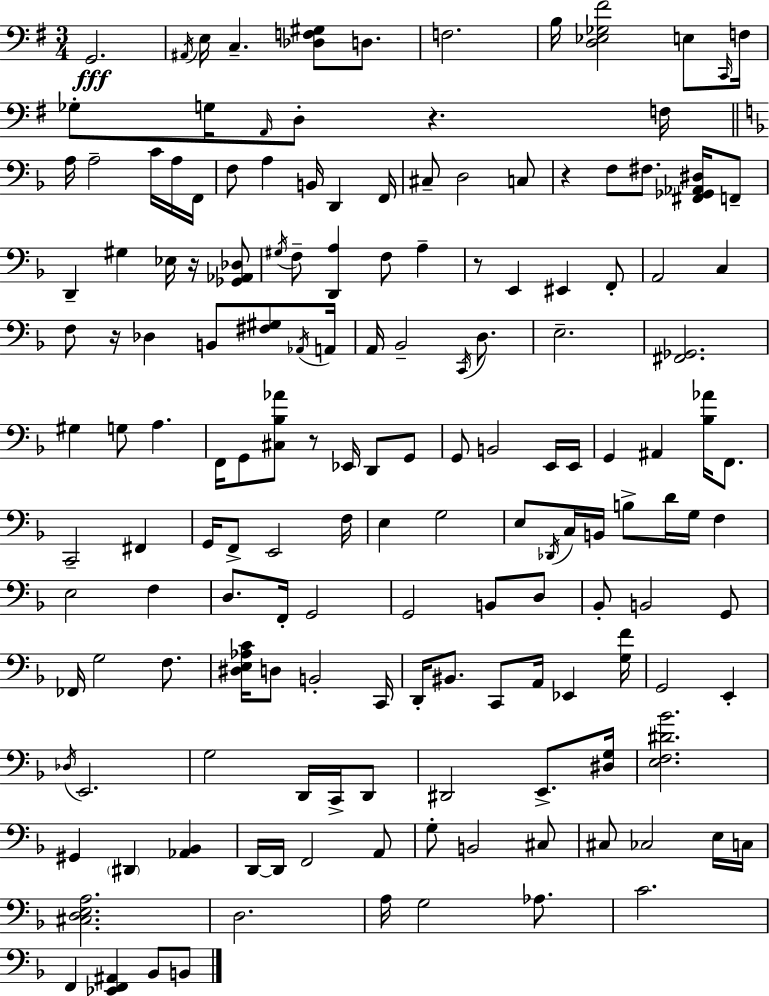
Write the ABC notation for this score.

X:1
T:
M:3/4
L:1/8
K:G clef=bass
!fff!G,,6 | {/^A,,/2} E,/2 !tenuto!C,3 [_D,=F,^G,] =D,3/2 | =F,6 | B,/2 [D,_E,_G,F]4 =E, {C,,/2} =F,/2 |
._G, =G,/2 {A,,/2} .D, z3 =F,/2 ||
K:F clef=bass
A,/2 !tenuto!A,4 C/2 A,/2 F,,/2 | F, A,2 =B,,/2 D,,2 F,,/2 | !tenuto!^C, D,4 =C, | z2 F, ^F,3/2 [^F,,_G,,_A,,^D,]/2 !tenuto!=F,, |
!tenuto!D,,2 ^G,2 _E,/2 z/2 [_G,,_A,,_D,] | {/^G,/2} !tenuto!F, [D,,A,]2 F, !tenuto!A,2 | z E,,2 ^E,,2 .F,, | A,,4 C,2 |
F, z/2 _D,2 =B,, [^F,^G,] {/_A,,/2} =A,,/2 | A,,/2 !tenuto!B,,4 {/C,,/2} D,3/2 | !tenuto!E,6 | [^F,,_G,,]6 |
^G,2 =G, A,3 | F,,/2 G,, [^C,B,_A] z _E,,/2 D,, G,, | G,, =B,,4 E,,/2 E,,/2 | G,,2 ^A,,2 [B,_A]/2 F,,3/2 |
!tenuto!C,,4 ^F,,2 | G,,/2 !accent!F,, E,,4 F,/2 | E,2 G,4 | E, {/_D,,/2} C,/2 =B,,/2 !accent!=B, =D/2 G,/2 F,2 |
E,4 F,2 | D,3/2 .F,,/2 G,,4 | G,,4 =B,, D, | .B,, =B,,4 G,, |
_F,,/2 G,4 =F,3/2 | [^D,E,_A,C]/2 =D, .=B,,4 C,,/2 | .D,,/2 ^B,,3/2 C,, A,,/2 _E,,2 [G,F]/2 | G,,4 .E,,2 |
{/_D,/2} E,,6 | G,4 D,,/2 !accent!C,,/2 D,, | ^D,,4 !accent!E,,3/2 [^D,G,]/2 | [E,F,^DB]6 |
^G,,2 ^D,,2 [_A,,B,,]2 | D,,/2- D,,/2 F,,4 A,, | .G, =B,,4 ^C, | ^C, _C,4 E,/2 =C,/2 |
[^C,D,E,A,]6 | D,6 | A,/2 G,4 _A,3/2 | C6 |
F,,2 [_E,,F,,^A,,]2 B,, =B,, |]